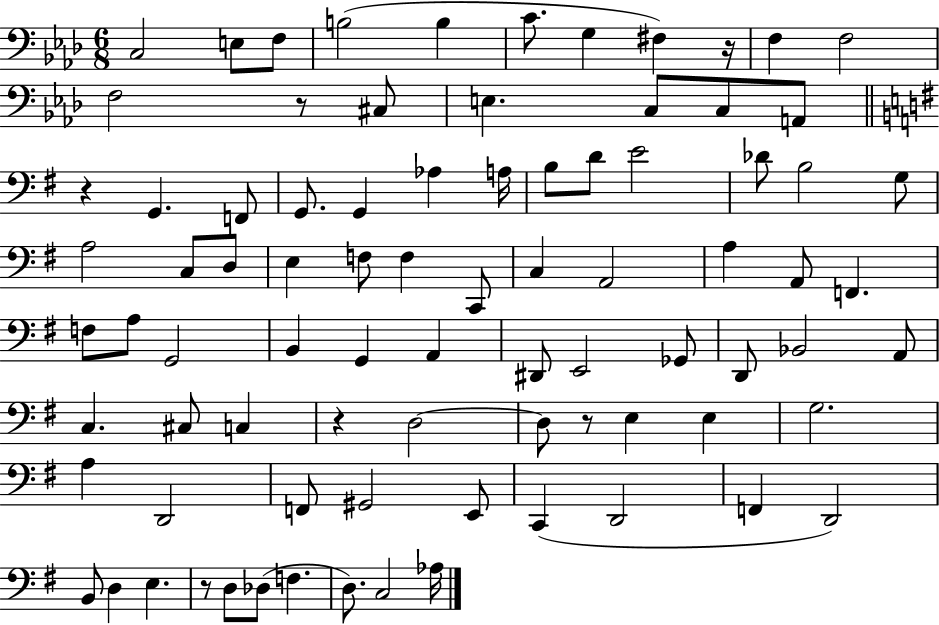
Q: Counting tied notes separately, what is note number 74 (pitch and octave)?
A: Db3